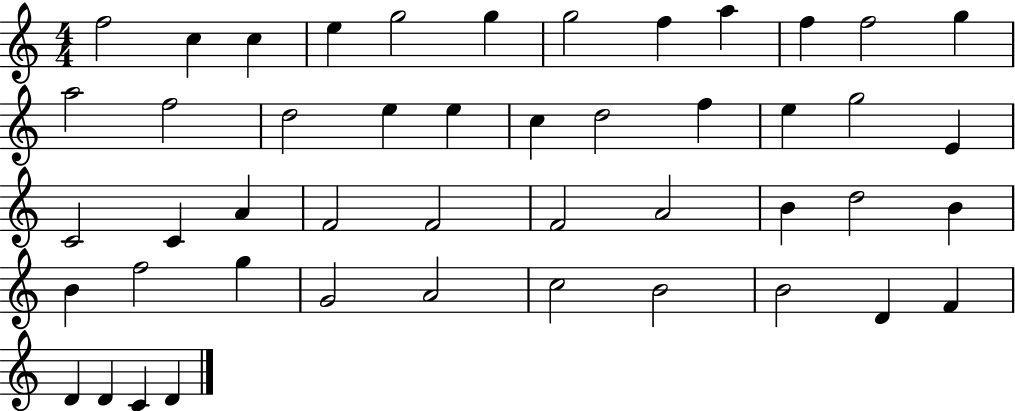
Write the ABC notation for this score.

X:1
T:
M:4/4
L:1/8
K:C
f4 c2 c2 | e2 g4 g2 | g4 f2 a2 | f2 f4 g2 |
a4 f4 | d4 e2 e2 | c2 d4 f2 | e2 g4 E2 |
C4 C2 A2 | F4 F4 | F4 A4 | B2 d4 B2 |
B2 f4 g2 | G4 A4 | c4 B4 | B4 D2 F2 |
D2 D2 C2 D2 |]